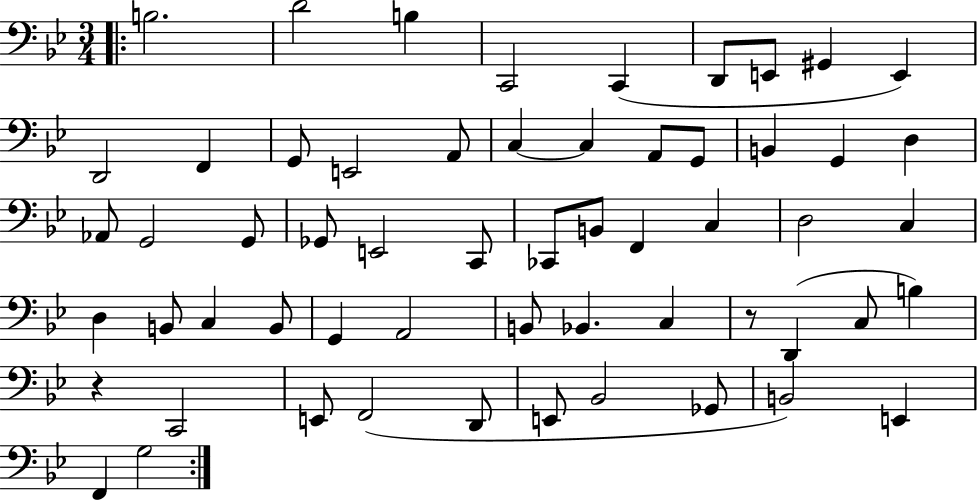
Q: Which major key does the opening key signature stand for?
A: Bb major